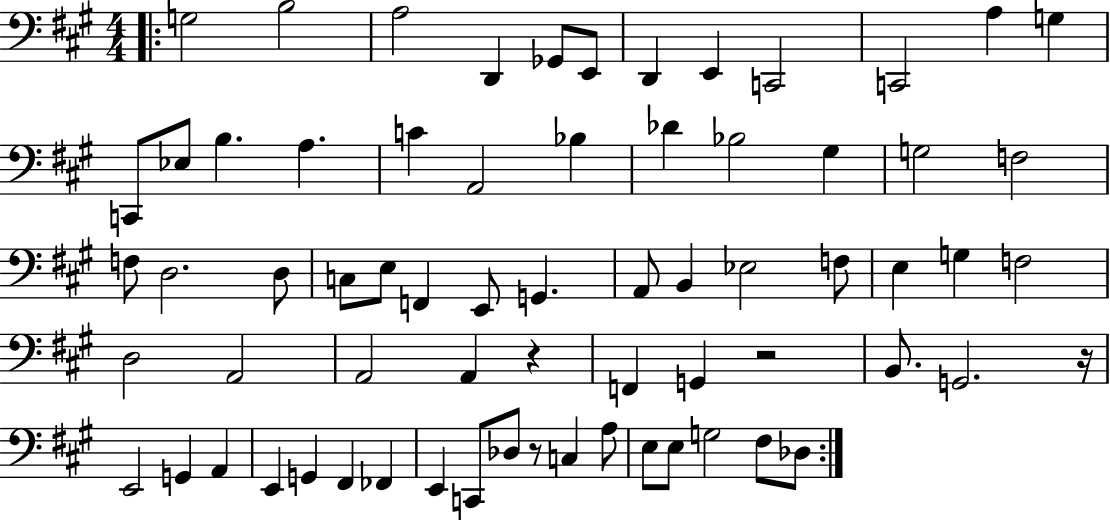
G3/h B3/h A3/h D2/q Gb2/e E2/e D2/q E2/q C2/h C2/h A3/q G3/q C2/e Eb3/e B3/q. A3/q. C4/q A2/h Bb3/q Db4/q Bb3/h G#3/q G3/h F3/h F3/e D3/h. D3/e C3/e E3/e F2/q E2/e G2/q. A2/e B2/q Eb3/h F3/e E3/q G3/q F3/h D3/h A2/h A2/h A2/q R/q F2/q G2/q R/h B2/e. G2/h. R/s E2/h G2/q A2/q E2/q G2/q F#2/q Fb2/q E2/q C2/e Db3/e R/e C3/q A3/e E3/e E3/e G3/h F#3/e Db3/e